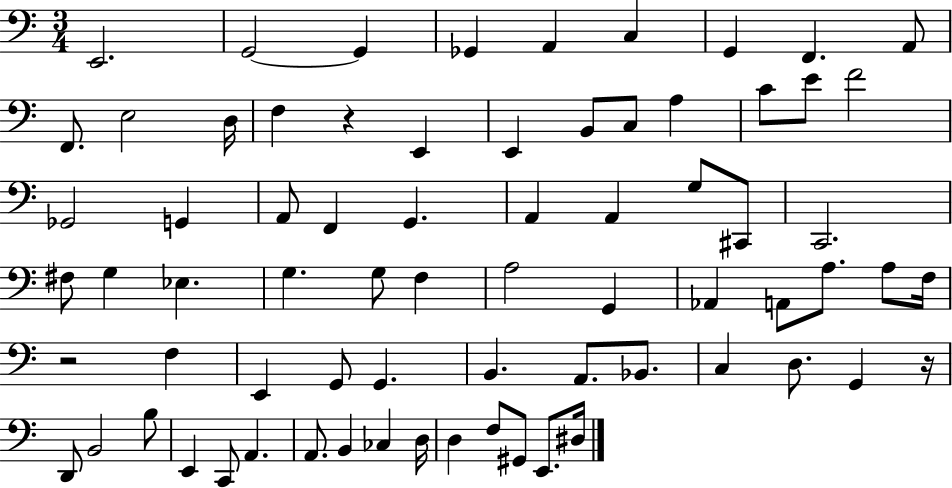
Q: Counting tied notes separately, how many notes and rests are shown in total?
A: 72